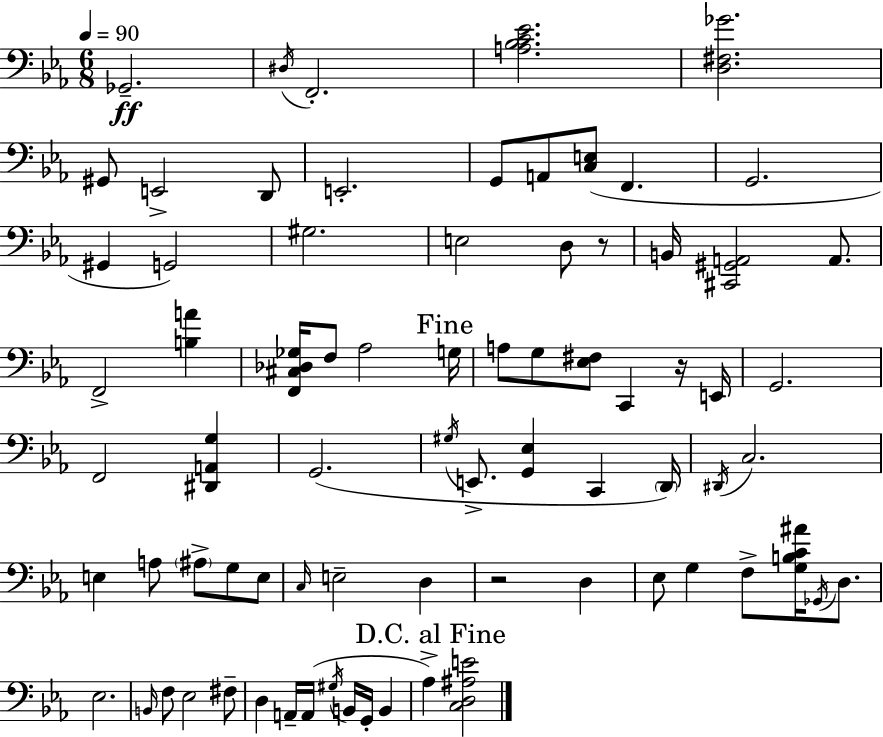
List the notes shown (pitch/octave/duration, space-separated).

Gb2/h. {D#3/s} F2/h. [A3,Bb3,C4,Eb4]/h. [D3,F#3,Gb4]/h. G#2/e E2/h D2/e E2/h. G2/e A2/e [C3,E3]/e F2/q. G2/h. G#2/q G2/h G#3/h. E3/h D3/e R/e B2/s [C#2,G#2,A2]/h A2/e. F2/h [B3,A4]/q [F2,C#3,Db3,Gb3]/s F3/e Ab3/h G3/s A3/e G3/e [Eb3,F#3]/e C2/q R/s E2/s G2/h. F2/h [D#2,A2,G3]/q G2/h. {G#3/s} E2/e. [G2,Eb3]/q C2/q D2/s {D#2/s} C3/h. E3/q A3/e A#3/e G3/e E3/e {C3/s} E3/h D3/q R/h D3/q Eb3/e G3/q F3/e [G3,B3,C4,A#4]/s {Gb2/s} D3/e. Eb3/h. {B2/s} F3/e Eb3/h F#3/e D3/q A2/s A2/s {G#3/s} B2/s G2/s B2/q Ab3/q [C3,D3,A#3,E4]/h